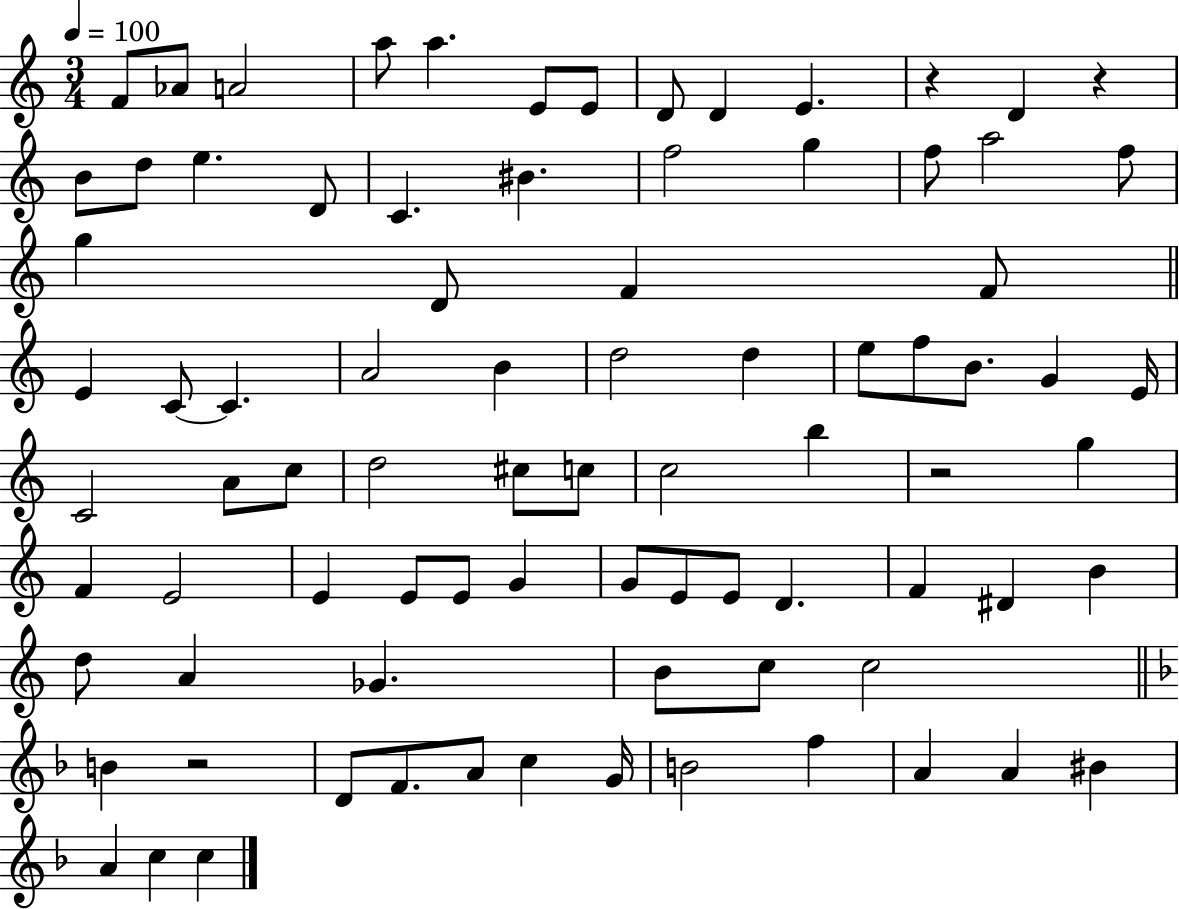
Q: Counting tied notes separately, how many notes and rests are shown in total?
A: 84